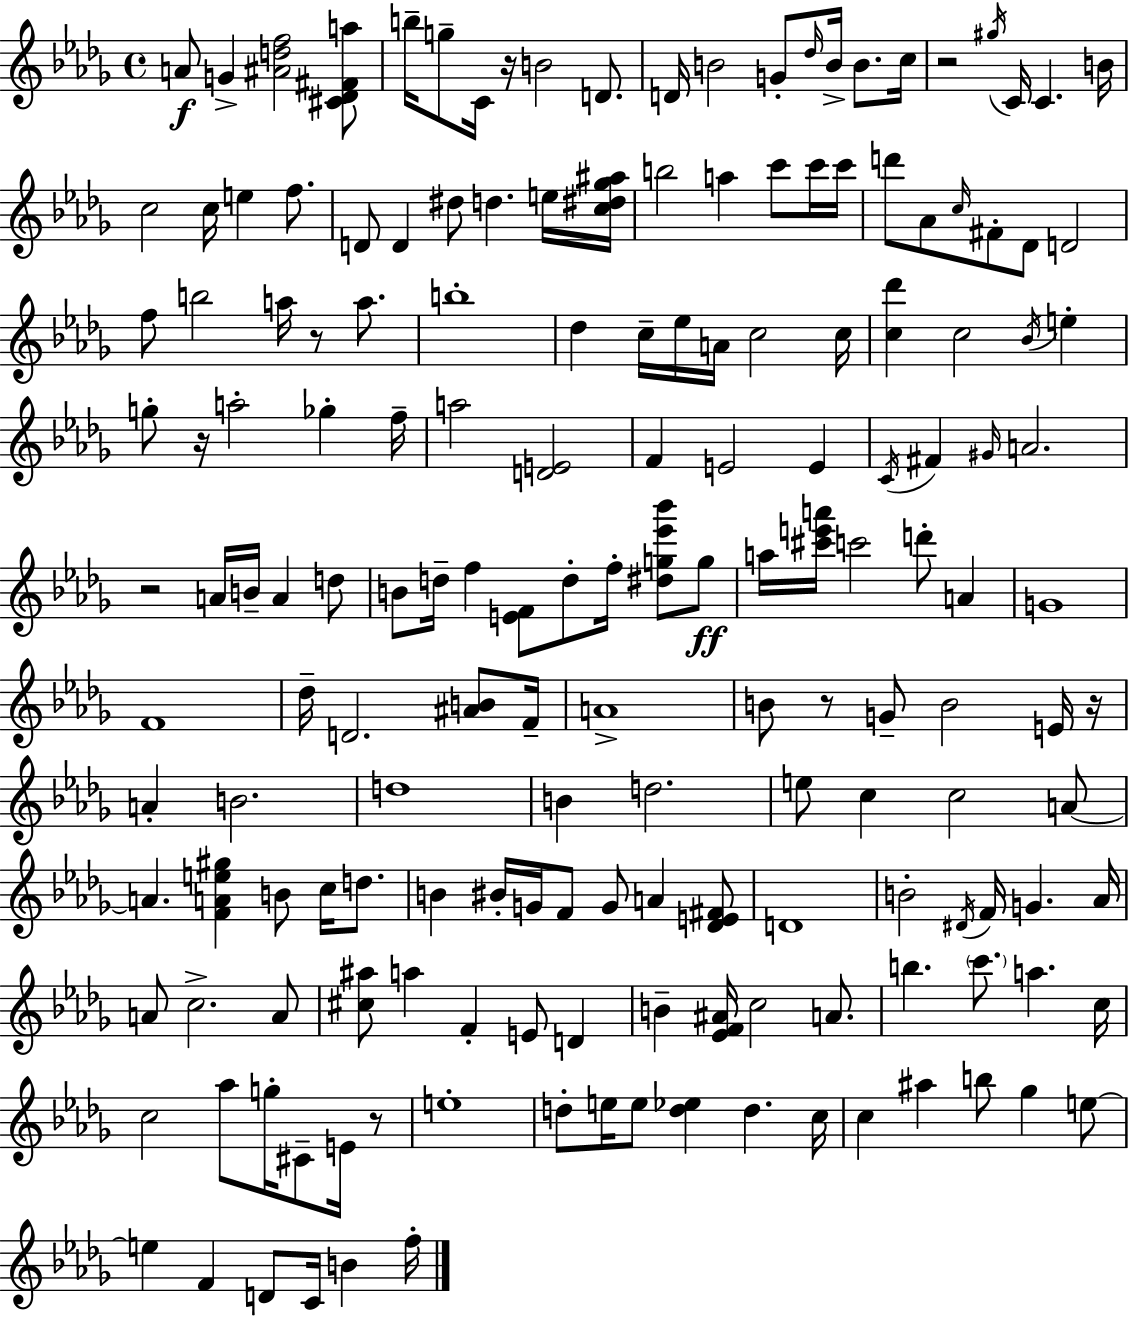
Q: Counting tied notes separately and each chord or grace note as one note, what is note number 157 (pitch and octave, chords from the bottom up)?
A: E5